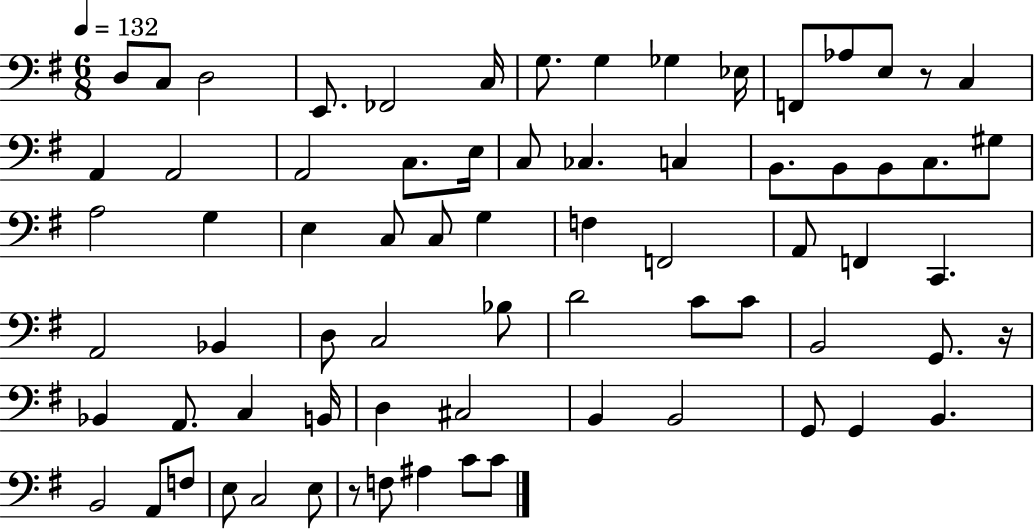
X:1
T:
M:6/8
L:1/8
Q:1/4=132
K:G clef=bass
D, C, D,4 | E,,3/2 _F,,4 C,/2 | G,3/2 G,2 _G,2 _E,/2 | =F,, _A, E, z C,2 |
A,,2 A,,4 | A,,4 C,3/2 E,/2 | C, _C,3 =C,2 | B,,3/2 B,, B,, C,3/2 ^G, |
A,4 G,2 | E,2 C, C, G,2 | =F,2 =F,,4 | A,, =F,,2 C,,3 |
A,,4 _B,,2 | D, C,4 _B, | D4 C C | B,,4 G,,3/2 z/2 |
_B,,2 A,,3/2 C,2 =B,,/2 | D,2 ^C,4 | B,,2 B,,4 | G,, G,,2 B,,3 |
B,,4 A,, =F, | E, C,4 E, | z =F, ^A,2 C C |]